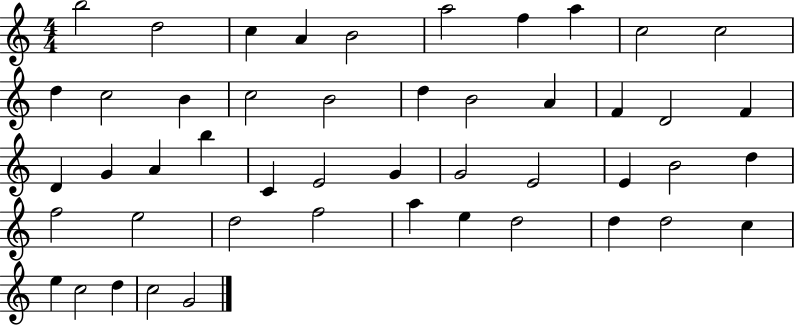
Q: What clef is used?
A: treble